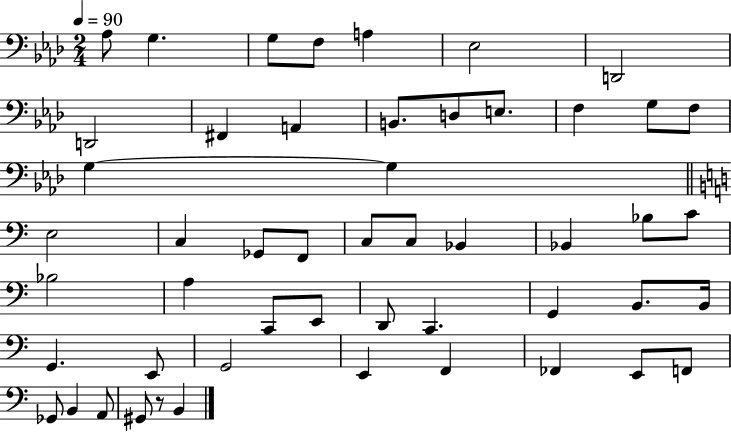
Ab3/e G3/q. G3/e F3/e A3/q Eb3/h D2/h D2/h F#2/q A2/q B2/e. D3/e E3/e. F3/q G3/e F3/e G3/q G3/q E3/h C3/q Gb2/e F2/e C3/e C3/e Bb2/q Bb2/q Bb3/e C4/e Bb3/h A3/q C2/e E2/e D2/e C2/q. G2/q B2/e. B2/s G2/q. E2/e G2/h E2/q F2/q Fb2/q E2/e F2/e Gb2/e B2/q A2/e G#2/e R/e B2/q